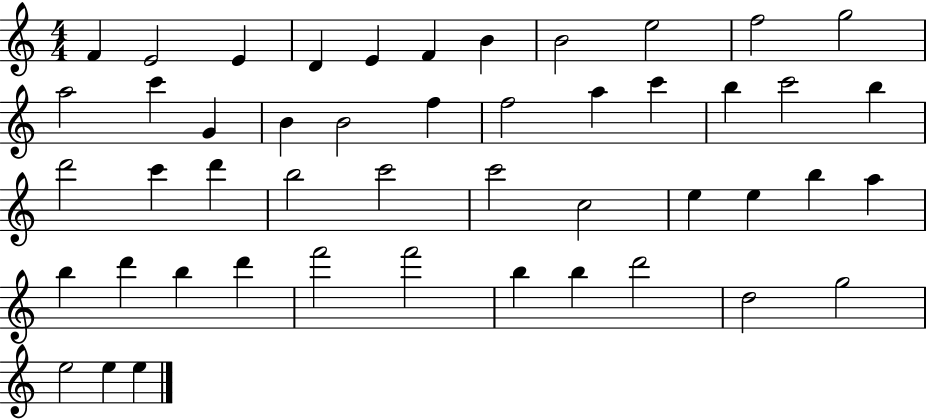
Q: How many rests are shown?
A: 0